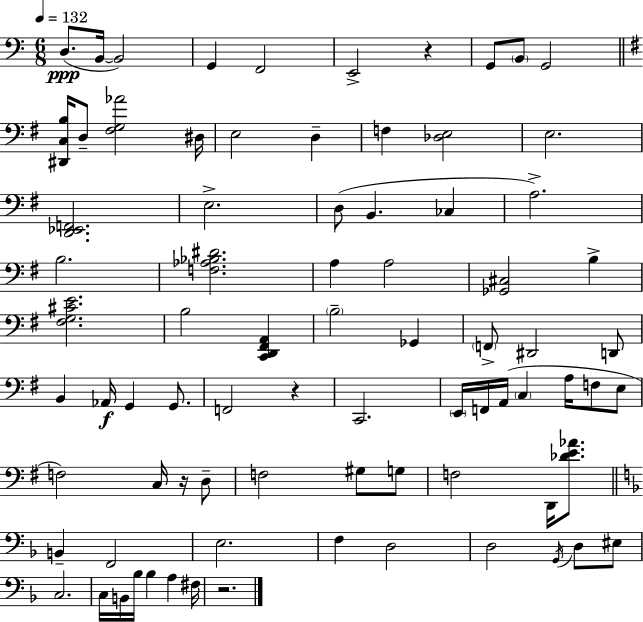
X:1
T:
M:6/8
L:1/8
Q:1/4=132
K:Am clef=bass
(!ppp!D,3/2 B,,/2- B,,4) | G,,2 F,,4 | !accent!E,,4 z2 | G,, B,, G,,4 ||
K:G clef=bass
[^D,,C,B,]/2 !tenuto!=D, [F,G,_A]4 ^D,/2 | E,4 !tenuto!D,2 | =F,2 [_D,E,]4 | E,6 |
[D,,_E,,=F,,]6 | !accent!E,6 | (D, B,,3 _C,2 | !accent!A,6) |
B,6 | [=F,_A,_B,^D]6 | A,2 A,4 | [_G,,^C,]4 !accent!B,2 |
[F,G,^CE]6 | B,4 [C,,D,,F,,A,,]2 | !tenuto!B,4 _G,,2 | !accent!=F,, ^D,,4 =D,, |
B,,2 !f!_A,,/2 G,,2 G,,3/2 | =F,,4 z2 | C,,6 | E,,/2 =F,,/2 (A,,/2 C,2 A,/2 =F, E, |
=F,4) C,/2 z/2 !tenuto!D, | =F,4 ^G, =G, | =F,4 D,,/2 [_DE_A]3/2 ||
K:F clef=bass
!tenuto!=B,,2 F,,4 | E,6 | F,2 D,4 | D,4 {/G,,/2} D, ^E, |
C,6 | C,/2 =B,,/2 _B,/2 _B,2 A,2 ^F,/2 | z6 |]